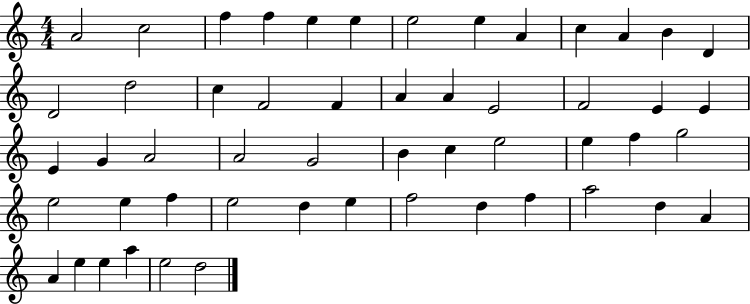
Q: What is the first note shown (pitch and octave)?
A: A4